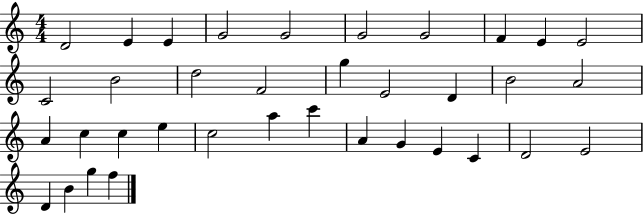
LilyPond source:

{
  \clef treble
  \numericTimeSignature
  \time 4/4
  \key c \major
  d'2 e'4 e'4 | g'2 g'2 | g'2 g'2 | f'4 e'4 e'2 | \break c'2 b'2 | d''2 f'2 | g''4 e'2 d'4 | b'2 a'2 | \break a'4 c''4 c''4 e''4 | c''2 a''4 c'''4 | a'4 g'4 e'4 c'4 | d'2 e'2 | \break d'4 b'4 g''4 f''4 | \bar "|."
}